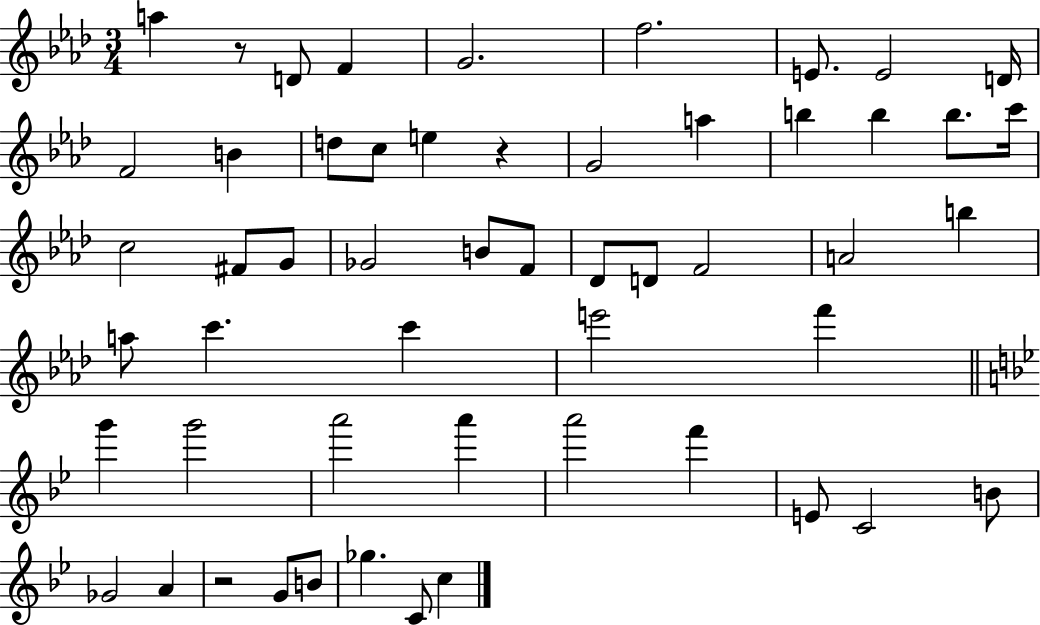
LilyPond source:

{
  \clef treble
  \numericTimeSignature
  \time 3/4
  \key aes \major
  a''4 r8 d'8 f'4 | g'2. | f''2. | e'8. e'2 d'16 | \break f'2 b'4 | d''8 c''8 e''4 r4 | g'2 a''4 | b''4 b''4 b''8. c'''16 | \break c''2 fis'8 g'8 | ges'2 b'8 f'8 | des'8 d'8 f'2 | a'2 b''4 | \break a''8 c'''4. c'''4 | e'''2 f'''4 | \bar "||" \break \key bes \major g'''4 g'''2 | a'''2 a'''4 | a'''2 f'''4 | e'8 c'2 b'8 | \break ges'2 a'4 | r2 g'8 b'8 | ges''4. c'8 c''4 | \bar "|."
}